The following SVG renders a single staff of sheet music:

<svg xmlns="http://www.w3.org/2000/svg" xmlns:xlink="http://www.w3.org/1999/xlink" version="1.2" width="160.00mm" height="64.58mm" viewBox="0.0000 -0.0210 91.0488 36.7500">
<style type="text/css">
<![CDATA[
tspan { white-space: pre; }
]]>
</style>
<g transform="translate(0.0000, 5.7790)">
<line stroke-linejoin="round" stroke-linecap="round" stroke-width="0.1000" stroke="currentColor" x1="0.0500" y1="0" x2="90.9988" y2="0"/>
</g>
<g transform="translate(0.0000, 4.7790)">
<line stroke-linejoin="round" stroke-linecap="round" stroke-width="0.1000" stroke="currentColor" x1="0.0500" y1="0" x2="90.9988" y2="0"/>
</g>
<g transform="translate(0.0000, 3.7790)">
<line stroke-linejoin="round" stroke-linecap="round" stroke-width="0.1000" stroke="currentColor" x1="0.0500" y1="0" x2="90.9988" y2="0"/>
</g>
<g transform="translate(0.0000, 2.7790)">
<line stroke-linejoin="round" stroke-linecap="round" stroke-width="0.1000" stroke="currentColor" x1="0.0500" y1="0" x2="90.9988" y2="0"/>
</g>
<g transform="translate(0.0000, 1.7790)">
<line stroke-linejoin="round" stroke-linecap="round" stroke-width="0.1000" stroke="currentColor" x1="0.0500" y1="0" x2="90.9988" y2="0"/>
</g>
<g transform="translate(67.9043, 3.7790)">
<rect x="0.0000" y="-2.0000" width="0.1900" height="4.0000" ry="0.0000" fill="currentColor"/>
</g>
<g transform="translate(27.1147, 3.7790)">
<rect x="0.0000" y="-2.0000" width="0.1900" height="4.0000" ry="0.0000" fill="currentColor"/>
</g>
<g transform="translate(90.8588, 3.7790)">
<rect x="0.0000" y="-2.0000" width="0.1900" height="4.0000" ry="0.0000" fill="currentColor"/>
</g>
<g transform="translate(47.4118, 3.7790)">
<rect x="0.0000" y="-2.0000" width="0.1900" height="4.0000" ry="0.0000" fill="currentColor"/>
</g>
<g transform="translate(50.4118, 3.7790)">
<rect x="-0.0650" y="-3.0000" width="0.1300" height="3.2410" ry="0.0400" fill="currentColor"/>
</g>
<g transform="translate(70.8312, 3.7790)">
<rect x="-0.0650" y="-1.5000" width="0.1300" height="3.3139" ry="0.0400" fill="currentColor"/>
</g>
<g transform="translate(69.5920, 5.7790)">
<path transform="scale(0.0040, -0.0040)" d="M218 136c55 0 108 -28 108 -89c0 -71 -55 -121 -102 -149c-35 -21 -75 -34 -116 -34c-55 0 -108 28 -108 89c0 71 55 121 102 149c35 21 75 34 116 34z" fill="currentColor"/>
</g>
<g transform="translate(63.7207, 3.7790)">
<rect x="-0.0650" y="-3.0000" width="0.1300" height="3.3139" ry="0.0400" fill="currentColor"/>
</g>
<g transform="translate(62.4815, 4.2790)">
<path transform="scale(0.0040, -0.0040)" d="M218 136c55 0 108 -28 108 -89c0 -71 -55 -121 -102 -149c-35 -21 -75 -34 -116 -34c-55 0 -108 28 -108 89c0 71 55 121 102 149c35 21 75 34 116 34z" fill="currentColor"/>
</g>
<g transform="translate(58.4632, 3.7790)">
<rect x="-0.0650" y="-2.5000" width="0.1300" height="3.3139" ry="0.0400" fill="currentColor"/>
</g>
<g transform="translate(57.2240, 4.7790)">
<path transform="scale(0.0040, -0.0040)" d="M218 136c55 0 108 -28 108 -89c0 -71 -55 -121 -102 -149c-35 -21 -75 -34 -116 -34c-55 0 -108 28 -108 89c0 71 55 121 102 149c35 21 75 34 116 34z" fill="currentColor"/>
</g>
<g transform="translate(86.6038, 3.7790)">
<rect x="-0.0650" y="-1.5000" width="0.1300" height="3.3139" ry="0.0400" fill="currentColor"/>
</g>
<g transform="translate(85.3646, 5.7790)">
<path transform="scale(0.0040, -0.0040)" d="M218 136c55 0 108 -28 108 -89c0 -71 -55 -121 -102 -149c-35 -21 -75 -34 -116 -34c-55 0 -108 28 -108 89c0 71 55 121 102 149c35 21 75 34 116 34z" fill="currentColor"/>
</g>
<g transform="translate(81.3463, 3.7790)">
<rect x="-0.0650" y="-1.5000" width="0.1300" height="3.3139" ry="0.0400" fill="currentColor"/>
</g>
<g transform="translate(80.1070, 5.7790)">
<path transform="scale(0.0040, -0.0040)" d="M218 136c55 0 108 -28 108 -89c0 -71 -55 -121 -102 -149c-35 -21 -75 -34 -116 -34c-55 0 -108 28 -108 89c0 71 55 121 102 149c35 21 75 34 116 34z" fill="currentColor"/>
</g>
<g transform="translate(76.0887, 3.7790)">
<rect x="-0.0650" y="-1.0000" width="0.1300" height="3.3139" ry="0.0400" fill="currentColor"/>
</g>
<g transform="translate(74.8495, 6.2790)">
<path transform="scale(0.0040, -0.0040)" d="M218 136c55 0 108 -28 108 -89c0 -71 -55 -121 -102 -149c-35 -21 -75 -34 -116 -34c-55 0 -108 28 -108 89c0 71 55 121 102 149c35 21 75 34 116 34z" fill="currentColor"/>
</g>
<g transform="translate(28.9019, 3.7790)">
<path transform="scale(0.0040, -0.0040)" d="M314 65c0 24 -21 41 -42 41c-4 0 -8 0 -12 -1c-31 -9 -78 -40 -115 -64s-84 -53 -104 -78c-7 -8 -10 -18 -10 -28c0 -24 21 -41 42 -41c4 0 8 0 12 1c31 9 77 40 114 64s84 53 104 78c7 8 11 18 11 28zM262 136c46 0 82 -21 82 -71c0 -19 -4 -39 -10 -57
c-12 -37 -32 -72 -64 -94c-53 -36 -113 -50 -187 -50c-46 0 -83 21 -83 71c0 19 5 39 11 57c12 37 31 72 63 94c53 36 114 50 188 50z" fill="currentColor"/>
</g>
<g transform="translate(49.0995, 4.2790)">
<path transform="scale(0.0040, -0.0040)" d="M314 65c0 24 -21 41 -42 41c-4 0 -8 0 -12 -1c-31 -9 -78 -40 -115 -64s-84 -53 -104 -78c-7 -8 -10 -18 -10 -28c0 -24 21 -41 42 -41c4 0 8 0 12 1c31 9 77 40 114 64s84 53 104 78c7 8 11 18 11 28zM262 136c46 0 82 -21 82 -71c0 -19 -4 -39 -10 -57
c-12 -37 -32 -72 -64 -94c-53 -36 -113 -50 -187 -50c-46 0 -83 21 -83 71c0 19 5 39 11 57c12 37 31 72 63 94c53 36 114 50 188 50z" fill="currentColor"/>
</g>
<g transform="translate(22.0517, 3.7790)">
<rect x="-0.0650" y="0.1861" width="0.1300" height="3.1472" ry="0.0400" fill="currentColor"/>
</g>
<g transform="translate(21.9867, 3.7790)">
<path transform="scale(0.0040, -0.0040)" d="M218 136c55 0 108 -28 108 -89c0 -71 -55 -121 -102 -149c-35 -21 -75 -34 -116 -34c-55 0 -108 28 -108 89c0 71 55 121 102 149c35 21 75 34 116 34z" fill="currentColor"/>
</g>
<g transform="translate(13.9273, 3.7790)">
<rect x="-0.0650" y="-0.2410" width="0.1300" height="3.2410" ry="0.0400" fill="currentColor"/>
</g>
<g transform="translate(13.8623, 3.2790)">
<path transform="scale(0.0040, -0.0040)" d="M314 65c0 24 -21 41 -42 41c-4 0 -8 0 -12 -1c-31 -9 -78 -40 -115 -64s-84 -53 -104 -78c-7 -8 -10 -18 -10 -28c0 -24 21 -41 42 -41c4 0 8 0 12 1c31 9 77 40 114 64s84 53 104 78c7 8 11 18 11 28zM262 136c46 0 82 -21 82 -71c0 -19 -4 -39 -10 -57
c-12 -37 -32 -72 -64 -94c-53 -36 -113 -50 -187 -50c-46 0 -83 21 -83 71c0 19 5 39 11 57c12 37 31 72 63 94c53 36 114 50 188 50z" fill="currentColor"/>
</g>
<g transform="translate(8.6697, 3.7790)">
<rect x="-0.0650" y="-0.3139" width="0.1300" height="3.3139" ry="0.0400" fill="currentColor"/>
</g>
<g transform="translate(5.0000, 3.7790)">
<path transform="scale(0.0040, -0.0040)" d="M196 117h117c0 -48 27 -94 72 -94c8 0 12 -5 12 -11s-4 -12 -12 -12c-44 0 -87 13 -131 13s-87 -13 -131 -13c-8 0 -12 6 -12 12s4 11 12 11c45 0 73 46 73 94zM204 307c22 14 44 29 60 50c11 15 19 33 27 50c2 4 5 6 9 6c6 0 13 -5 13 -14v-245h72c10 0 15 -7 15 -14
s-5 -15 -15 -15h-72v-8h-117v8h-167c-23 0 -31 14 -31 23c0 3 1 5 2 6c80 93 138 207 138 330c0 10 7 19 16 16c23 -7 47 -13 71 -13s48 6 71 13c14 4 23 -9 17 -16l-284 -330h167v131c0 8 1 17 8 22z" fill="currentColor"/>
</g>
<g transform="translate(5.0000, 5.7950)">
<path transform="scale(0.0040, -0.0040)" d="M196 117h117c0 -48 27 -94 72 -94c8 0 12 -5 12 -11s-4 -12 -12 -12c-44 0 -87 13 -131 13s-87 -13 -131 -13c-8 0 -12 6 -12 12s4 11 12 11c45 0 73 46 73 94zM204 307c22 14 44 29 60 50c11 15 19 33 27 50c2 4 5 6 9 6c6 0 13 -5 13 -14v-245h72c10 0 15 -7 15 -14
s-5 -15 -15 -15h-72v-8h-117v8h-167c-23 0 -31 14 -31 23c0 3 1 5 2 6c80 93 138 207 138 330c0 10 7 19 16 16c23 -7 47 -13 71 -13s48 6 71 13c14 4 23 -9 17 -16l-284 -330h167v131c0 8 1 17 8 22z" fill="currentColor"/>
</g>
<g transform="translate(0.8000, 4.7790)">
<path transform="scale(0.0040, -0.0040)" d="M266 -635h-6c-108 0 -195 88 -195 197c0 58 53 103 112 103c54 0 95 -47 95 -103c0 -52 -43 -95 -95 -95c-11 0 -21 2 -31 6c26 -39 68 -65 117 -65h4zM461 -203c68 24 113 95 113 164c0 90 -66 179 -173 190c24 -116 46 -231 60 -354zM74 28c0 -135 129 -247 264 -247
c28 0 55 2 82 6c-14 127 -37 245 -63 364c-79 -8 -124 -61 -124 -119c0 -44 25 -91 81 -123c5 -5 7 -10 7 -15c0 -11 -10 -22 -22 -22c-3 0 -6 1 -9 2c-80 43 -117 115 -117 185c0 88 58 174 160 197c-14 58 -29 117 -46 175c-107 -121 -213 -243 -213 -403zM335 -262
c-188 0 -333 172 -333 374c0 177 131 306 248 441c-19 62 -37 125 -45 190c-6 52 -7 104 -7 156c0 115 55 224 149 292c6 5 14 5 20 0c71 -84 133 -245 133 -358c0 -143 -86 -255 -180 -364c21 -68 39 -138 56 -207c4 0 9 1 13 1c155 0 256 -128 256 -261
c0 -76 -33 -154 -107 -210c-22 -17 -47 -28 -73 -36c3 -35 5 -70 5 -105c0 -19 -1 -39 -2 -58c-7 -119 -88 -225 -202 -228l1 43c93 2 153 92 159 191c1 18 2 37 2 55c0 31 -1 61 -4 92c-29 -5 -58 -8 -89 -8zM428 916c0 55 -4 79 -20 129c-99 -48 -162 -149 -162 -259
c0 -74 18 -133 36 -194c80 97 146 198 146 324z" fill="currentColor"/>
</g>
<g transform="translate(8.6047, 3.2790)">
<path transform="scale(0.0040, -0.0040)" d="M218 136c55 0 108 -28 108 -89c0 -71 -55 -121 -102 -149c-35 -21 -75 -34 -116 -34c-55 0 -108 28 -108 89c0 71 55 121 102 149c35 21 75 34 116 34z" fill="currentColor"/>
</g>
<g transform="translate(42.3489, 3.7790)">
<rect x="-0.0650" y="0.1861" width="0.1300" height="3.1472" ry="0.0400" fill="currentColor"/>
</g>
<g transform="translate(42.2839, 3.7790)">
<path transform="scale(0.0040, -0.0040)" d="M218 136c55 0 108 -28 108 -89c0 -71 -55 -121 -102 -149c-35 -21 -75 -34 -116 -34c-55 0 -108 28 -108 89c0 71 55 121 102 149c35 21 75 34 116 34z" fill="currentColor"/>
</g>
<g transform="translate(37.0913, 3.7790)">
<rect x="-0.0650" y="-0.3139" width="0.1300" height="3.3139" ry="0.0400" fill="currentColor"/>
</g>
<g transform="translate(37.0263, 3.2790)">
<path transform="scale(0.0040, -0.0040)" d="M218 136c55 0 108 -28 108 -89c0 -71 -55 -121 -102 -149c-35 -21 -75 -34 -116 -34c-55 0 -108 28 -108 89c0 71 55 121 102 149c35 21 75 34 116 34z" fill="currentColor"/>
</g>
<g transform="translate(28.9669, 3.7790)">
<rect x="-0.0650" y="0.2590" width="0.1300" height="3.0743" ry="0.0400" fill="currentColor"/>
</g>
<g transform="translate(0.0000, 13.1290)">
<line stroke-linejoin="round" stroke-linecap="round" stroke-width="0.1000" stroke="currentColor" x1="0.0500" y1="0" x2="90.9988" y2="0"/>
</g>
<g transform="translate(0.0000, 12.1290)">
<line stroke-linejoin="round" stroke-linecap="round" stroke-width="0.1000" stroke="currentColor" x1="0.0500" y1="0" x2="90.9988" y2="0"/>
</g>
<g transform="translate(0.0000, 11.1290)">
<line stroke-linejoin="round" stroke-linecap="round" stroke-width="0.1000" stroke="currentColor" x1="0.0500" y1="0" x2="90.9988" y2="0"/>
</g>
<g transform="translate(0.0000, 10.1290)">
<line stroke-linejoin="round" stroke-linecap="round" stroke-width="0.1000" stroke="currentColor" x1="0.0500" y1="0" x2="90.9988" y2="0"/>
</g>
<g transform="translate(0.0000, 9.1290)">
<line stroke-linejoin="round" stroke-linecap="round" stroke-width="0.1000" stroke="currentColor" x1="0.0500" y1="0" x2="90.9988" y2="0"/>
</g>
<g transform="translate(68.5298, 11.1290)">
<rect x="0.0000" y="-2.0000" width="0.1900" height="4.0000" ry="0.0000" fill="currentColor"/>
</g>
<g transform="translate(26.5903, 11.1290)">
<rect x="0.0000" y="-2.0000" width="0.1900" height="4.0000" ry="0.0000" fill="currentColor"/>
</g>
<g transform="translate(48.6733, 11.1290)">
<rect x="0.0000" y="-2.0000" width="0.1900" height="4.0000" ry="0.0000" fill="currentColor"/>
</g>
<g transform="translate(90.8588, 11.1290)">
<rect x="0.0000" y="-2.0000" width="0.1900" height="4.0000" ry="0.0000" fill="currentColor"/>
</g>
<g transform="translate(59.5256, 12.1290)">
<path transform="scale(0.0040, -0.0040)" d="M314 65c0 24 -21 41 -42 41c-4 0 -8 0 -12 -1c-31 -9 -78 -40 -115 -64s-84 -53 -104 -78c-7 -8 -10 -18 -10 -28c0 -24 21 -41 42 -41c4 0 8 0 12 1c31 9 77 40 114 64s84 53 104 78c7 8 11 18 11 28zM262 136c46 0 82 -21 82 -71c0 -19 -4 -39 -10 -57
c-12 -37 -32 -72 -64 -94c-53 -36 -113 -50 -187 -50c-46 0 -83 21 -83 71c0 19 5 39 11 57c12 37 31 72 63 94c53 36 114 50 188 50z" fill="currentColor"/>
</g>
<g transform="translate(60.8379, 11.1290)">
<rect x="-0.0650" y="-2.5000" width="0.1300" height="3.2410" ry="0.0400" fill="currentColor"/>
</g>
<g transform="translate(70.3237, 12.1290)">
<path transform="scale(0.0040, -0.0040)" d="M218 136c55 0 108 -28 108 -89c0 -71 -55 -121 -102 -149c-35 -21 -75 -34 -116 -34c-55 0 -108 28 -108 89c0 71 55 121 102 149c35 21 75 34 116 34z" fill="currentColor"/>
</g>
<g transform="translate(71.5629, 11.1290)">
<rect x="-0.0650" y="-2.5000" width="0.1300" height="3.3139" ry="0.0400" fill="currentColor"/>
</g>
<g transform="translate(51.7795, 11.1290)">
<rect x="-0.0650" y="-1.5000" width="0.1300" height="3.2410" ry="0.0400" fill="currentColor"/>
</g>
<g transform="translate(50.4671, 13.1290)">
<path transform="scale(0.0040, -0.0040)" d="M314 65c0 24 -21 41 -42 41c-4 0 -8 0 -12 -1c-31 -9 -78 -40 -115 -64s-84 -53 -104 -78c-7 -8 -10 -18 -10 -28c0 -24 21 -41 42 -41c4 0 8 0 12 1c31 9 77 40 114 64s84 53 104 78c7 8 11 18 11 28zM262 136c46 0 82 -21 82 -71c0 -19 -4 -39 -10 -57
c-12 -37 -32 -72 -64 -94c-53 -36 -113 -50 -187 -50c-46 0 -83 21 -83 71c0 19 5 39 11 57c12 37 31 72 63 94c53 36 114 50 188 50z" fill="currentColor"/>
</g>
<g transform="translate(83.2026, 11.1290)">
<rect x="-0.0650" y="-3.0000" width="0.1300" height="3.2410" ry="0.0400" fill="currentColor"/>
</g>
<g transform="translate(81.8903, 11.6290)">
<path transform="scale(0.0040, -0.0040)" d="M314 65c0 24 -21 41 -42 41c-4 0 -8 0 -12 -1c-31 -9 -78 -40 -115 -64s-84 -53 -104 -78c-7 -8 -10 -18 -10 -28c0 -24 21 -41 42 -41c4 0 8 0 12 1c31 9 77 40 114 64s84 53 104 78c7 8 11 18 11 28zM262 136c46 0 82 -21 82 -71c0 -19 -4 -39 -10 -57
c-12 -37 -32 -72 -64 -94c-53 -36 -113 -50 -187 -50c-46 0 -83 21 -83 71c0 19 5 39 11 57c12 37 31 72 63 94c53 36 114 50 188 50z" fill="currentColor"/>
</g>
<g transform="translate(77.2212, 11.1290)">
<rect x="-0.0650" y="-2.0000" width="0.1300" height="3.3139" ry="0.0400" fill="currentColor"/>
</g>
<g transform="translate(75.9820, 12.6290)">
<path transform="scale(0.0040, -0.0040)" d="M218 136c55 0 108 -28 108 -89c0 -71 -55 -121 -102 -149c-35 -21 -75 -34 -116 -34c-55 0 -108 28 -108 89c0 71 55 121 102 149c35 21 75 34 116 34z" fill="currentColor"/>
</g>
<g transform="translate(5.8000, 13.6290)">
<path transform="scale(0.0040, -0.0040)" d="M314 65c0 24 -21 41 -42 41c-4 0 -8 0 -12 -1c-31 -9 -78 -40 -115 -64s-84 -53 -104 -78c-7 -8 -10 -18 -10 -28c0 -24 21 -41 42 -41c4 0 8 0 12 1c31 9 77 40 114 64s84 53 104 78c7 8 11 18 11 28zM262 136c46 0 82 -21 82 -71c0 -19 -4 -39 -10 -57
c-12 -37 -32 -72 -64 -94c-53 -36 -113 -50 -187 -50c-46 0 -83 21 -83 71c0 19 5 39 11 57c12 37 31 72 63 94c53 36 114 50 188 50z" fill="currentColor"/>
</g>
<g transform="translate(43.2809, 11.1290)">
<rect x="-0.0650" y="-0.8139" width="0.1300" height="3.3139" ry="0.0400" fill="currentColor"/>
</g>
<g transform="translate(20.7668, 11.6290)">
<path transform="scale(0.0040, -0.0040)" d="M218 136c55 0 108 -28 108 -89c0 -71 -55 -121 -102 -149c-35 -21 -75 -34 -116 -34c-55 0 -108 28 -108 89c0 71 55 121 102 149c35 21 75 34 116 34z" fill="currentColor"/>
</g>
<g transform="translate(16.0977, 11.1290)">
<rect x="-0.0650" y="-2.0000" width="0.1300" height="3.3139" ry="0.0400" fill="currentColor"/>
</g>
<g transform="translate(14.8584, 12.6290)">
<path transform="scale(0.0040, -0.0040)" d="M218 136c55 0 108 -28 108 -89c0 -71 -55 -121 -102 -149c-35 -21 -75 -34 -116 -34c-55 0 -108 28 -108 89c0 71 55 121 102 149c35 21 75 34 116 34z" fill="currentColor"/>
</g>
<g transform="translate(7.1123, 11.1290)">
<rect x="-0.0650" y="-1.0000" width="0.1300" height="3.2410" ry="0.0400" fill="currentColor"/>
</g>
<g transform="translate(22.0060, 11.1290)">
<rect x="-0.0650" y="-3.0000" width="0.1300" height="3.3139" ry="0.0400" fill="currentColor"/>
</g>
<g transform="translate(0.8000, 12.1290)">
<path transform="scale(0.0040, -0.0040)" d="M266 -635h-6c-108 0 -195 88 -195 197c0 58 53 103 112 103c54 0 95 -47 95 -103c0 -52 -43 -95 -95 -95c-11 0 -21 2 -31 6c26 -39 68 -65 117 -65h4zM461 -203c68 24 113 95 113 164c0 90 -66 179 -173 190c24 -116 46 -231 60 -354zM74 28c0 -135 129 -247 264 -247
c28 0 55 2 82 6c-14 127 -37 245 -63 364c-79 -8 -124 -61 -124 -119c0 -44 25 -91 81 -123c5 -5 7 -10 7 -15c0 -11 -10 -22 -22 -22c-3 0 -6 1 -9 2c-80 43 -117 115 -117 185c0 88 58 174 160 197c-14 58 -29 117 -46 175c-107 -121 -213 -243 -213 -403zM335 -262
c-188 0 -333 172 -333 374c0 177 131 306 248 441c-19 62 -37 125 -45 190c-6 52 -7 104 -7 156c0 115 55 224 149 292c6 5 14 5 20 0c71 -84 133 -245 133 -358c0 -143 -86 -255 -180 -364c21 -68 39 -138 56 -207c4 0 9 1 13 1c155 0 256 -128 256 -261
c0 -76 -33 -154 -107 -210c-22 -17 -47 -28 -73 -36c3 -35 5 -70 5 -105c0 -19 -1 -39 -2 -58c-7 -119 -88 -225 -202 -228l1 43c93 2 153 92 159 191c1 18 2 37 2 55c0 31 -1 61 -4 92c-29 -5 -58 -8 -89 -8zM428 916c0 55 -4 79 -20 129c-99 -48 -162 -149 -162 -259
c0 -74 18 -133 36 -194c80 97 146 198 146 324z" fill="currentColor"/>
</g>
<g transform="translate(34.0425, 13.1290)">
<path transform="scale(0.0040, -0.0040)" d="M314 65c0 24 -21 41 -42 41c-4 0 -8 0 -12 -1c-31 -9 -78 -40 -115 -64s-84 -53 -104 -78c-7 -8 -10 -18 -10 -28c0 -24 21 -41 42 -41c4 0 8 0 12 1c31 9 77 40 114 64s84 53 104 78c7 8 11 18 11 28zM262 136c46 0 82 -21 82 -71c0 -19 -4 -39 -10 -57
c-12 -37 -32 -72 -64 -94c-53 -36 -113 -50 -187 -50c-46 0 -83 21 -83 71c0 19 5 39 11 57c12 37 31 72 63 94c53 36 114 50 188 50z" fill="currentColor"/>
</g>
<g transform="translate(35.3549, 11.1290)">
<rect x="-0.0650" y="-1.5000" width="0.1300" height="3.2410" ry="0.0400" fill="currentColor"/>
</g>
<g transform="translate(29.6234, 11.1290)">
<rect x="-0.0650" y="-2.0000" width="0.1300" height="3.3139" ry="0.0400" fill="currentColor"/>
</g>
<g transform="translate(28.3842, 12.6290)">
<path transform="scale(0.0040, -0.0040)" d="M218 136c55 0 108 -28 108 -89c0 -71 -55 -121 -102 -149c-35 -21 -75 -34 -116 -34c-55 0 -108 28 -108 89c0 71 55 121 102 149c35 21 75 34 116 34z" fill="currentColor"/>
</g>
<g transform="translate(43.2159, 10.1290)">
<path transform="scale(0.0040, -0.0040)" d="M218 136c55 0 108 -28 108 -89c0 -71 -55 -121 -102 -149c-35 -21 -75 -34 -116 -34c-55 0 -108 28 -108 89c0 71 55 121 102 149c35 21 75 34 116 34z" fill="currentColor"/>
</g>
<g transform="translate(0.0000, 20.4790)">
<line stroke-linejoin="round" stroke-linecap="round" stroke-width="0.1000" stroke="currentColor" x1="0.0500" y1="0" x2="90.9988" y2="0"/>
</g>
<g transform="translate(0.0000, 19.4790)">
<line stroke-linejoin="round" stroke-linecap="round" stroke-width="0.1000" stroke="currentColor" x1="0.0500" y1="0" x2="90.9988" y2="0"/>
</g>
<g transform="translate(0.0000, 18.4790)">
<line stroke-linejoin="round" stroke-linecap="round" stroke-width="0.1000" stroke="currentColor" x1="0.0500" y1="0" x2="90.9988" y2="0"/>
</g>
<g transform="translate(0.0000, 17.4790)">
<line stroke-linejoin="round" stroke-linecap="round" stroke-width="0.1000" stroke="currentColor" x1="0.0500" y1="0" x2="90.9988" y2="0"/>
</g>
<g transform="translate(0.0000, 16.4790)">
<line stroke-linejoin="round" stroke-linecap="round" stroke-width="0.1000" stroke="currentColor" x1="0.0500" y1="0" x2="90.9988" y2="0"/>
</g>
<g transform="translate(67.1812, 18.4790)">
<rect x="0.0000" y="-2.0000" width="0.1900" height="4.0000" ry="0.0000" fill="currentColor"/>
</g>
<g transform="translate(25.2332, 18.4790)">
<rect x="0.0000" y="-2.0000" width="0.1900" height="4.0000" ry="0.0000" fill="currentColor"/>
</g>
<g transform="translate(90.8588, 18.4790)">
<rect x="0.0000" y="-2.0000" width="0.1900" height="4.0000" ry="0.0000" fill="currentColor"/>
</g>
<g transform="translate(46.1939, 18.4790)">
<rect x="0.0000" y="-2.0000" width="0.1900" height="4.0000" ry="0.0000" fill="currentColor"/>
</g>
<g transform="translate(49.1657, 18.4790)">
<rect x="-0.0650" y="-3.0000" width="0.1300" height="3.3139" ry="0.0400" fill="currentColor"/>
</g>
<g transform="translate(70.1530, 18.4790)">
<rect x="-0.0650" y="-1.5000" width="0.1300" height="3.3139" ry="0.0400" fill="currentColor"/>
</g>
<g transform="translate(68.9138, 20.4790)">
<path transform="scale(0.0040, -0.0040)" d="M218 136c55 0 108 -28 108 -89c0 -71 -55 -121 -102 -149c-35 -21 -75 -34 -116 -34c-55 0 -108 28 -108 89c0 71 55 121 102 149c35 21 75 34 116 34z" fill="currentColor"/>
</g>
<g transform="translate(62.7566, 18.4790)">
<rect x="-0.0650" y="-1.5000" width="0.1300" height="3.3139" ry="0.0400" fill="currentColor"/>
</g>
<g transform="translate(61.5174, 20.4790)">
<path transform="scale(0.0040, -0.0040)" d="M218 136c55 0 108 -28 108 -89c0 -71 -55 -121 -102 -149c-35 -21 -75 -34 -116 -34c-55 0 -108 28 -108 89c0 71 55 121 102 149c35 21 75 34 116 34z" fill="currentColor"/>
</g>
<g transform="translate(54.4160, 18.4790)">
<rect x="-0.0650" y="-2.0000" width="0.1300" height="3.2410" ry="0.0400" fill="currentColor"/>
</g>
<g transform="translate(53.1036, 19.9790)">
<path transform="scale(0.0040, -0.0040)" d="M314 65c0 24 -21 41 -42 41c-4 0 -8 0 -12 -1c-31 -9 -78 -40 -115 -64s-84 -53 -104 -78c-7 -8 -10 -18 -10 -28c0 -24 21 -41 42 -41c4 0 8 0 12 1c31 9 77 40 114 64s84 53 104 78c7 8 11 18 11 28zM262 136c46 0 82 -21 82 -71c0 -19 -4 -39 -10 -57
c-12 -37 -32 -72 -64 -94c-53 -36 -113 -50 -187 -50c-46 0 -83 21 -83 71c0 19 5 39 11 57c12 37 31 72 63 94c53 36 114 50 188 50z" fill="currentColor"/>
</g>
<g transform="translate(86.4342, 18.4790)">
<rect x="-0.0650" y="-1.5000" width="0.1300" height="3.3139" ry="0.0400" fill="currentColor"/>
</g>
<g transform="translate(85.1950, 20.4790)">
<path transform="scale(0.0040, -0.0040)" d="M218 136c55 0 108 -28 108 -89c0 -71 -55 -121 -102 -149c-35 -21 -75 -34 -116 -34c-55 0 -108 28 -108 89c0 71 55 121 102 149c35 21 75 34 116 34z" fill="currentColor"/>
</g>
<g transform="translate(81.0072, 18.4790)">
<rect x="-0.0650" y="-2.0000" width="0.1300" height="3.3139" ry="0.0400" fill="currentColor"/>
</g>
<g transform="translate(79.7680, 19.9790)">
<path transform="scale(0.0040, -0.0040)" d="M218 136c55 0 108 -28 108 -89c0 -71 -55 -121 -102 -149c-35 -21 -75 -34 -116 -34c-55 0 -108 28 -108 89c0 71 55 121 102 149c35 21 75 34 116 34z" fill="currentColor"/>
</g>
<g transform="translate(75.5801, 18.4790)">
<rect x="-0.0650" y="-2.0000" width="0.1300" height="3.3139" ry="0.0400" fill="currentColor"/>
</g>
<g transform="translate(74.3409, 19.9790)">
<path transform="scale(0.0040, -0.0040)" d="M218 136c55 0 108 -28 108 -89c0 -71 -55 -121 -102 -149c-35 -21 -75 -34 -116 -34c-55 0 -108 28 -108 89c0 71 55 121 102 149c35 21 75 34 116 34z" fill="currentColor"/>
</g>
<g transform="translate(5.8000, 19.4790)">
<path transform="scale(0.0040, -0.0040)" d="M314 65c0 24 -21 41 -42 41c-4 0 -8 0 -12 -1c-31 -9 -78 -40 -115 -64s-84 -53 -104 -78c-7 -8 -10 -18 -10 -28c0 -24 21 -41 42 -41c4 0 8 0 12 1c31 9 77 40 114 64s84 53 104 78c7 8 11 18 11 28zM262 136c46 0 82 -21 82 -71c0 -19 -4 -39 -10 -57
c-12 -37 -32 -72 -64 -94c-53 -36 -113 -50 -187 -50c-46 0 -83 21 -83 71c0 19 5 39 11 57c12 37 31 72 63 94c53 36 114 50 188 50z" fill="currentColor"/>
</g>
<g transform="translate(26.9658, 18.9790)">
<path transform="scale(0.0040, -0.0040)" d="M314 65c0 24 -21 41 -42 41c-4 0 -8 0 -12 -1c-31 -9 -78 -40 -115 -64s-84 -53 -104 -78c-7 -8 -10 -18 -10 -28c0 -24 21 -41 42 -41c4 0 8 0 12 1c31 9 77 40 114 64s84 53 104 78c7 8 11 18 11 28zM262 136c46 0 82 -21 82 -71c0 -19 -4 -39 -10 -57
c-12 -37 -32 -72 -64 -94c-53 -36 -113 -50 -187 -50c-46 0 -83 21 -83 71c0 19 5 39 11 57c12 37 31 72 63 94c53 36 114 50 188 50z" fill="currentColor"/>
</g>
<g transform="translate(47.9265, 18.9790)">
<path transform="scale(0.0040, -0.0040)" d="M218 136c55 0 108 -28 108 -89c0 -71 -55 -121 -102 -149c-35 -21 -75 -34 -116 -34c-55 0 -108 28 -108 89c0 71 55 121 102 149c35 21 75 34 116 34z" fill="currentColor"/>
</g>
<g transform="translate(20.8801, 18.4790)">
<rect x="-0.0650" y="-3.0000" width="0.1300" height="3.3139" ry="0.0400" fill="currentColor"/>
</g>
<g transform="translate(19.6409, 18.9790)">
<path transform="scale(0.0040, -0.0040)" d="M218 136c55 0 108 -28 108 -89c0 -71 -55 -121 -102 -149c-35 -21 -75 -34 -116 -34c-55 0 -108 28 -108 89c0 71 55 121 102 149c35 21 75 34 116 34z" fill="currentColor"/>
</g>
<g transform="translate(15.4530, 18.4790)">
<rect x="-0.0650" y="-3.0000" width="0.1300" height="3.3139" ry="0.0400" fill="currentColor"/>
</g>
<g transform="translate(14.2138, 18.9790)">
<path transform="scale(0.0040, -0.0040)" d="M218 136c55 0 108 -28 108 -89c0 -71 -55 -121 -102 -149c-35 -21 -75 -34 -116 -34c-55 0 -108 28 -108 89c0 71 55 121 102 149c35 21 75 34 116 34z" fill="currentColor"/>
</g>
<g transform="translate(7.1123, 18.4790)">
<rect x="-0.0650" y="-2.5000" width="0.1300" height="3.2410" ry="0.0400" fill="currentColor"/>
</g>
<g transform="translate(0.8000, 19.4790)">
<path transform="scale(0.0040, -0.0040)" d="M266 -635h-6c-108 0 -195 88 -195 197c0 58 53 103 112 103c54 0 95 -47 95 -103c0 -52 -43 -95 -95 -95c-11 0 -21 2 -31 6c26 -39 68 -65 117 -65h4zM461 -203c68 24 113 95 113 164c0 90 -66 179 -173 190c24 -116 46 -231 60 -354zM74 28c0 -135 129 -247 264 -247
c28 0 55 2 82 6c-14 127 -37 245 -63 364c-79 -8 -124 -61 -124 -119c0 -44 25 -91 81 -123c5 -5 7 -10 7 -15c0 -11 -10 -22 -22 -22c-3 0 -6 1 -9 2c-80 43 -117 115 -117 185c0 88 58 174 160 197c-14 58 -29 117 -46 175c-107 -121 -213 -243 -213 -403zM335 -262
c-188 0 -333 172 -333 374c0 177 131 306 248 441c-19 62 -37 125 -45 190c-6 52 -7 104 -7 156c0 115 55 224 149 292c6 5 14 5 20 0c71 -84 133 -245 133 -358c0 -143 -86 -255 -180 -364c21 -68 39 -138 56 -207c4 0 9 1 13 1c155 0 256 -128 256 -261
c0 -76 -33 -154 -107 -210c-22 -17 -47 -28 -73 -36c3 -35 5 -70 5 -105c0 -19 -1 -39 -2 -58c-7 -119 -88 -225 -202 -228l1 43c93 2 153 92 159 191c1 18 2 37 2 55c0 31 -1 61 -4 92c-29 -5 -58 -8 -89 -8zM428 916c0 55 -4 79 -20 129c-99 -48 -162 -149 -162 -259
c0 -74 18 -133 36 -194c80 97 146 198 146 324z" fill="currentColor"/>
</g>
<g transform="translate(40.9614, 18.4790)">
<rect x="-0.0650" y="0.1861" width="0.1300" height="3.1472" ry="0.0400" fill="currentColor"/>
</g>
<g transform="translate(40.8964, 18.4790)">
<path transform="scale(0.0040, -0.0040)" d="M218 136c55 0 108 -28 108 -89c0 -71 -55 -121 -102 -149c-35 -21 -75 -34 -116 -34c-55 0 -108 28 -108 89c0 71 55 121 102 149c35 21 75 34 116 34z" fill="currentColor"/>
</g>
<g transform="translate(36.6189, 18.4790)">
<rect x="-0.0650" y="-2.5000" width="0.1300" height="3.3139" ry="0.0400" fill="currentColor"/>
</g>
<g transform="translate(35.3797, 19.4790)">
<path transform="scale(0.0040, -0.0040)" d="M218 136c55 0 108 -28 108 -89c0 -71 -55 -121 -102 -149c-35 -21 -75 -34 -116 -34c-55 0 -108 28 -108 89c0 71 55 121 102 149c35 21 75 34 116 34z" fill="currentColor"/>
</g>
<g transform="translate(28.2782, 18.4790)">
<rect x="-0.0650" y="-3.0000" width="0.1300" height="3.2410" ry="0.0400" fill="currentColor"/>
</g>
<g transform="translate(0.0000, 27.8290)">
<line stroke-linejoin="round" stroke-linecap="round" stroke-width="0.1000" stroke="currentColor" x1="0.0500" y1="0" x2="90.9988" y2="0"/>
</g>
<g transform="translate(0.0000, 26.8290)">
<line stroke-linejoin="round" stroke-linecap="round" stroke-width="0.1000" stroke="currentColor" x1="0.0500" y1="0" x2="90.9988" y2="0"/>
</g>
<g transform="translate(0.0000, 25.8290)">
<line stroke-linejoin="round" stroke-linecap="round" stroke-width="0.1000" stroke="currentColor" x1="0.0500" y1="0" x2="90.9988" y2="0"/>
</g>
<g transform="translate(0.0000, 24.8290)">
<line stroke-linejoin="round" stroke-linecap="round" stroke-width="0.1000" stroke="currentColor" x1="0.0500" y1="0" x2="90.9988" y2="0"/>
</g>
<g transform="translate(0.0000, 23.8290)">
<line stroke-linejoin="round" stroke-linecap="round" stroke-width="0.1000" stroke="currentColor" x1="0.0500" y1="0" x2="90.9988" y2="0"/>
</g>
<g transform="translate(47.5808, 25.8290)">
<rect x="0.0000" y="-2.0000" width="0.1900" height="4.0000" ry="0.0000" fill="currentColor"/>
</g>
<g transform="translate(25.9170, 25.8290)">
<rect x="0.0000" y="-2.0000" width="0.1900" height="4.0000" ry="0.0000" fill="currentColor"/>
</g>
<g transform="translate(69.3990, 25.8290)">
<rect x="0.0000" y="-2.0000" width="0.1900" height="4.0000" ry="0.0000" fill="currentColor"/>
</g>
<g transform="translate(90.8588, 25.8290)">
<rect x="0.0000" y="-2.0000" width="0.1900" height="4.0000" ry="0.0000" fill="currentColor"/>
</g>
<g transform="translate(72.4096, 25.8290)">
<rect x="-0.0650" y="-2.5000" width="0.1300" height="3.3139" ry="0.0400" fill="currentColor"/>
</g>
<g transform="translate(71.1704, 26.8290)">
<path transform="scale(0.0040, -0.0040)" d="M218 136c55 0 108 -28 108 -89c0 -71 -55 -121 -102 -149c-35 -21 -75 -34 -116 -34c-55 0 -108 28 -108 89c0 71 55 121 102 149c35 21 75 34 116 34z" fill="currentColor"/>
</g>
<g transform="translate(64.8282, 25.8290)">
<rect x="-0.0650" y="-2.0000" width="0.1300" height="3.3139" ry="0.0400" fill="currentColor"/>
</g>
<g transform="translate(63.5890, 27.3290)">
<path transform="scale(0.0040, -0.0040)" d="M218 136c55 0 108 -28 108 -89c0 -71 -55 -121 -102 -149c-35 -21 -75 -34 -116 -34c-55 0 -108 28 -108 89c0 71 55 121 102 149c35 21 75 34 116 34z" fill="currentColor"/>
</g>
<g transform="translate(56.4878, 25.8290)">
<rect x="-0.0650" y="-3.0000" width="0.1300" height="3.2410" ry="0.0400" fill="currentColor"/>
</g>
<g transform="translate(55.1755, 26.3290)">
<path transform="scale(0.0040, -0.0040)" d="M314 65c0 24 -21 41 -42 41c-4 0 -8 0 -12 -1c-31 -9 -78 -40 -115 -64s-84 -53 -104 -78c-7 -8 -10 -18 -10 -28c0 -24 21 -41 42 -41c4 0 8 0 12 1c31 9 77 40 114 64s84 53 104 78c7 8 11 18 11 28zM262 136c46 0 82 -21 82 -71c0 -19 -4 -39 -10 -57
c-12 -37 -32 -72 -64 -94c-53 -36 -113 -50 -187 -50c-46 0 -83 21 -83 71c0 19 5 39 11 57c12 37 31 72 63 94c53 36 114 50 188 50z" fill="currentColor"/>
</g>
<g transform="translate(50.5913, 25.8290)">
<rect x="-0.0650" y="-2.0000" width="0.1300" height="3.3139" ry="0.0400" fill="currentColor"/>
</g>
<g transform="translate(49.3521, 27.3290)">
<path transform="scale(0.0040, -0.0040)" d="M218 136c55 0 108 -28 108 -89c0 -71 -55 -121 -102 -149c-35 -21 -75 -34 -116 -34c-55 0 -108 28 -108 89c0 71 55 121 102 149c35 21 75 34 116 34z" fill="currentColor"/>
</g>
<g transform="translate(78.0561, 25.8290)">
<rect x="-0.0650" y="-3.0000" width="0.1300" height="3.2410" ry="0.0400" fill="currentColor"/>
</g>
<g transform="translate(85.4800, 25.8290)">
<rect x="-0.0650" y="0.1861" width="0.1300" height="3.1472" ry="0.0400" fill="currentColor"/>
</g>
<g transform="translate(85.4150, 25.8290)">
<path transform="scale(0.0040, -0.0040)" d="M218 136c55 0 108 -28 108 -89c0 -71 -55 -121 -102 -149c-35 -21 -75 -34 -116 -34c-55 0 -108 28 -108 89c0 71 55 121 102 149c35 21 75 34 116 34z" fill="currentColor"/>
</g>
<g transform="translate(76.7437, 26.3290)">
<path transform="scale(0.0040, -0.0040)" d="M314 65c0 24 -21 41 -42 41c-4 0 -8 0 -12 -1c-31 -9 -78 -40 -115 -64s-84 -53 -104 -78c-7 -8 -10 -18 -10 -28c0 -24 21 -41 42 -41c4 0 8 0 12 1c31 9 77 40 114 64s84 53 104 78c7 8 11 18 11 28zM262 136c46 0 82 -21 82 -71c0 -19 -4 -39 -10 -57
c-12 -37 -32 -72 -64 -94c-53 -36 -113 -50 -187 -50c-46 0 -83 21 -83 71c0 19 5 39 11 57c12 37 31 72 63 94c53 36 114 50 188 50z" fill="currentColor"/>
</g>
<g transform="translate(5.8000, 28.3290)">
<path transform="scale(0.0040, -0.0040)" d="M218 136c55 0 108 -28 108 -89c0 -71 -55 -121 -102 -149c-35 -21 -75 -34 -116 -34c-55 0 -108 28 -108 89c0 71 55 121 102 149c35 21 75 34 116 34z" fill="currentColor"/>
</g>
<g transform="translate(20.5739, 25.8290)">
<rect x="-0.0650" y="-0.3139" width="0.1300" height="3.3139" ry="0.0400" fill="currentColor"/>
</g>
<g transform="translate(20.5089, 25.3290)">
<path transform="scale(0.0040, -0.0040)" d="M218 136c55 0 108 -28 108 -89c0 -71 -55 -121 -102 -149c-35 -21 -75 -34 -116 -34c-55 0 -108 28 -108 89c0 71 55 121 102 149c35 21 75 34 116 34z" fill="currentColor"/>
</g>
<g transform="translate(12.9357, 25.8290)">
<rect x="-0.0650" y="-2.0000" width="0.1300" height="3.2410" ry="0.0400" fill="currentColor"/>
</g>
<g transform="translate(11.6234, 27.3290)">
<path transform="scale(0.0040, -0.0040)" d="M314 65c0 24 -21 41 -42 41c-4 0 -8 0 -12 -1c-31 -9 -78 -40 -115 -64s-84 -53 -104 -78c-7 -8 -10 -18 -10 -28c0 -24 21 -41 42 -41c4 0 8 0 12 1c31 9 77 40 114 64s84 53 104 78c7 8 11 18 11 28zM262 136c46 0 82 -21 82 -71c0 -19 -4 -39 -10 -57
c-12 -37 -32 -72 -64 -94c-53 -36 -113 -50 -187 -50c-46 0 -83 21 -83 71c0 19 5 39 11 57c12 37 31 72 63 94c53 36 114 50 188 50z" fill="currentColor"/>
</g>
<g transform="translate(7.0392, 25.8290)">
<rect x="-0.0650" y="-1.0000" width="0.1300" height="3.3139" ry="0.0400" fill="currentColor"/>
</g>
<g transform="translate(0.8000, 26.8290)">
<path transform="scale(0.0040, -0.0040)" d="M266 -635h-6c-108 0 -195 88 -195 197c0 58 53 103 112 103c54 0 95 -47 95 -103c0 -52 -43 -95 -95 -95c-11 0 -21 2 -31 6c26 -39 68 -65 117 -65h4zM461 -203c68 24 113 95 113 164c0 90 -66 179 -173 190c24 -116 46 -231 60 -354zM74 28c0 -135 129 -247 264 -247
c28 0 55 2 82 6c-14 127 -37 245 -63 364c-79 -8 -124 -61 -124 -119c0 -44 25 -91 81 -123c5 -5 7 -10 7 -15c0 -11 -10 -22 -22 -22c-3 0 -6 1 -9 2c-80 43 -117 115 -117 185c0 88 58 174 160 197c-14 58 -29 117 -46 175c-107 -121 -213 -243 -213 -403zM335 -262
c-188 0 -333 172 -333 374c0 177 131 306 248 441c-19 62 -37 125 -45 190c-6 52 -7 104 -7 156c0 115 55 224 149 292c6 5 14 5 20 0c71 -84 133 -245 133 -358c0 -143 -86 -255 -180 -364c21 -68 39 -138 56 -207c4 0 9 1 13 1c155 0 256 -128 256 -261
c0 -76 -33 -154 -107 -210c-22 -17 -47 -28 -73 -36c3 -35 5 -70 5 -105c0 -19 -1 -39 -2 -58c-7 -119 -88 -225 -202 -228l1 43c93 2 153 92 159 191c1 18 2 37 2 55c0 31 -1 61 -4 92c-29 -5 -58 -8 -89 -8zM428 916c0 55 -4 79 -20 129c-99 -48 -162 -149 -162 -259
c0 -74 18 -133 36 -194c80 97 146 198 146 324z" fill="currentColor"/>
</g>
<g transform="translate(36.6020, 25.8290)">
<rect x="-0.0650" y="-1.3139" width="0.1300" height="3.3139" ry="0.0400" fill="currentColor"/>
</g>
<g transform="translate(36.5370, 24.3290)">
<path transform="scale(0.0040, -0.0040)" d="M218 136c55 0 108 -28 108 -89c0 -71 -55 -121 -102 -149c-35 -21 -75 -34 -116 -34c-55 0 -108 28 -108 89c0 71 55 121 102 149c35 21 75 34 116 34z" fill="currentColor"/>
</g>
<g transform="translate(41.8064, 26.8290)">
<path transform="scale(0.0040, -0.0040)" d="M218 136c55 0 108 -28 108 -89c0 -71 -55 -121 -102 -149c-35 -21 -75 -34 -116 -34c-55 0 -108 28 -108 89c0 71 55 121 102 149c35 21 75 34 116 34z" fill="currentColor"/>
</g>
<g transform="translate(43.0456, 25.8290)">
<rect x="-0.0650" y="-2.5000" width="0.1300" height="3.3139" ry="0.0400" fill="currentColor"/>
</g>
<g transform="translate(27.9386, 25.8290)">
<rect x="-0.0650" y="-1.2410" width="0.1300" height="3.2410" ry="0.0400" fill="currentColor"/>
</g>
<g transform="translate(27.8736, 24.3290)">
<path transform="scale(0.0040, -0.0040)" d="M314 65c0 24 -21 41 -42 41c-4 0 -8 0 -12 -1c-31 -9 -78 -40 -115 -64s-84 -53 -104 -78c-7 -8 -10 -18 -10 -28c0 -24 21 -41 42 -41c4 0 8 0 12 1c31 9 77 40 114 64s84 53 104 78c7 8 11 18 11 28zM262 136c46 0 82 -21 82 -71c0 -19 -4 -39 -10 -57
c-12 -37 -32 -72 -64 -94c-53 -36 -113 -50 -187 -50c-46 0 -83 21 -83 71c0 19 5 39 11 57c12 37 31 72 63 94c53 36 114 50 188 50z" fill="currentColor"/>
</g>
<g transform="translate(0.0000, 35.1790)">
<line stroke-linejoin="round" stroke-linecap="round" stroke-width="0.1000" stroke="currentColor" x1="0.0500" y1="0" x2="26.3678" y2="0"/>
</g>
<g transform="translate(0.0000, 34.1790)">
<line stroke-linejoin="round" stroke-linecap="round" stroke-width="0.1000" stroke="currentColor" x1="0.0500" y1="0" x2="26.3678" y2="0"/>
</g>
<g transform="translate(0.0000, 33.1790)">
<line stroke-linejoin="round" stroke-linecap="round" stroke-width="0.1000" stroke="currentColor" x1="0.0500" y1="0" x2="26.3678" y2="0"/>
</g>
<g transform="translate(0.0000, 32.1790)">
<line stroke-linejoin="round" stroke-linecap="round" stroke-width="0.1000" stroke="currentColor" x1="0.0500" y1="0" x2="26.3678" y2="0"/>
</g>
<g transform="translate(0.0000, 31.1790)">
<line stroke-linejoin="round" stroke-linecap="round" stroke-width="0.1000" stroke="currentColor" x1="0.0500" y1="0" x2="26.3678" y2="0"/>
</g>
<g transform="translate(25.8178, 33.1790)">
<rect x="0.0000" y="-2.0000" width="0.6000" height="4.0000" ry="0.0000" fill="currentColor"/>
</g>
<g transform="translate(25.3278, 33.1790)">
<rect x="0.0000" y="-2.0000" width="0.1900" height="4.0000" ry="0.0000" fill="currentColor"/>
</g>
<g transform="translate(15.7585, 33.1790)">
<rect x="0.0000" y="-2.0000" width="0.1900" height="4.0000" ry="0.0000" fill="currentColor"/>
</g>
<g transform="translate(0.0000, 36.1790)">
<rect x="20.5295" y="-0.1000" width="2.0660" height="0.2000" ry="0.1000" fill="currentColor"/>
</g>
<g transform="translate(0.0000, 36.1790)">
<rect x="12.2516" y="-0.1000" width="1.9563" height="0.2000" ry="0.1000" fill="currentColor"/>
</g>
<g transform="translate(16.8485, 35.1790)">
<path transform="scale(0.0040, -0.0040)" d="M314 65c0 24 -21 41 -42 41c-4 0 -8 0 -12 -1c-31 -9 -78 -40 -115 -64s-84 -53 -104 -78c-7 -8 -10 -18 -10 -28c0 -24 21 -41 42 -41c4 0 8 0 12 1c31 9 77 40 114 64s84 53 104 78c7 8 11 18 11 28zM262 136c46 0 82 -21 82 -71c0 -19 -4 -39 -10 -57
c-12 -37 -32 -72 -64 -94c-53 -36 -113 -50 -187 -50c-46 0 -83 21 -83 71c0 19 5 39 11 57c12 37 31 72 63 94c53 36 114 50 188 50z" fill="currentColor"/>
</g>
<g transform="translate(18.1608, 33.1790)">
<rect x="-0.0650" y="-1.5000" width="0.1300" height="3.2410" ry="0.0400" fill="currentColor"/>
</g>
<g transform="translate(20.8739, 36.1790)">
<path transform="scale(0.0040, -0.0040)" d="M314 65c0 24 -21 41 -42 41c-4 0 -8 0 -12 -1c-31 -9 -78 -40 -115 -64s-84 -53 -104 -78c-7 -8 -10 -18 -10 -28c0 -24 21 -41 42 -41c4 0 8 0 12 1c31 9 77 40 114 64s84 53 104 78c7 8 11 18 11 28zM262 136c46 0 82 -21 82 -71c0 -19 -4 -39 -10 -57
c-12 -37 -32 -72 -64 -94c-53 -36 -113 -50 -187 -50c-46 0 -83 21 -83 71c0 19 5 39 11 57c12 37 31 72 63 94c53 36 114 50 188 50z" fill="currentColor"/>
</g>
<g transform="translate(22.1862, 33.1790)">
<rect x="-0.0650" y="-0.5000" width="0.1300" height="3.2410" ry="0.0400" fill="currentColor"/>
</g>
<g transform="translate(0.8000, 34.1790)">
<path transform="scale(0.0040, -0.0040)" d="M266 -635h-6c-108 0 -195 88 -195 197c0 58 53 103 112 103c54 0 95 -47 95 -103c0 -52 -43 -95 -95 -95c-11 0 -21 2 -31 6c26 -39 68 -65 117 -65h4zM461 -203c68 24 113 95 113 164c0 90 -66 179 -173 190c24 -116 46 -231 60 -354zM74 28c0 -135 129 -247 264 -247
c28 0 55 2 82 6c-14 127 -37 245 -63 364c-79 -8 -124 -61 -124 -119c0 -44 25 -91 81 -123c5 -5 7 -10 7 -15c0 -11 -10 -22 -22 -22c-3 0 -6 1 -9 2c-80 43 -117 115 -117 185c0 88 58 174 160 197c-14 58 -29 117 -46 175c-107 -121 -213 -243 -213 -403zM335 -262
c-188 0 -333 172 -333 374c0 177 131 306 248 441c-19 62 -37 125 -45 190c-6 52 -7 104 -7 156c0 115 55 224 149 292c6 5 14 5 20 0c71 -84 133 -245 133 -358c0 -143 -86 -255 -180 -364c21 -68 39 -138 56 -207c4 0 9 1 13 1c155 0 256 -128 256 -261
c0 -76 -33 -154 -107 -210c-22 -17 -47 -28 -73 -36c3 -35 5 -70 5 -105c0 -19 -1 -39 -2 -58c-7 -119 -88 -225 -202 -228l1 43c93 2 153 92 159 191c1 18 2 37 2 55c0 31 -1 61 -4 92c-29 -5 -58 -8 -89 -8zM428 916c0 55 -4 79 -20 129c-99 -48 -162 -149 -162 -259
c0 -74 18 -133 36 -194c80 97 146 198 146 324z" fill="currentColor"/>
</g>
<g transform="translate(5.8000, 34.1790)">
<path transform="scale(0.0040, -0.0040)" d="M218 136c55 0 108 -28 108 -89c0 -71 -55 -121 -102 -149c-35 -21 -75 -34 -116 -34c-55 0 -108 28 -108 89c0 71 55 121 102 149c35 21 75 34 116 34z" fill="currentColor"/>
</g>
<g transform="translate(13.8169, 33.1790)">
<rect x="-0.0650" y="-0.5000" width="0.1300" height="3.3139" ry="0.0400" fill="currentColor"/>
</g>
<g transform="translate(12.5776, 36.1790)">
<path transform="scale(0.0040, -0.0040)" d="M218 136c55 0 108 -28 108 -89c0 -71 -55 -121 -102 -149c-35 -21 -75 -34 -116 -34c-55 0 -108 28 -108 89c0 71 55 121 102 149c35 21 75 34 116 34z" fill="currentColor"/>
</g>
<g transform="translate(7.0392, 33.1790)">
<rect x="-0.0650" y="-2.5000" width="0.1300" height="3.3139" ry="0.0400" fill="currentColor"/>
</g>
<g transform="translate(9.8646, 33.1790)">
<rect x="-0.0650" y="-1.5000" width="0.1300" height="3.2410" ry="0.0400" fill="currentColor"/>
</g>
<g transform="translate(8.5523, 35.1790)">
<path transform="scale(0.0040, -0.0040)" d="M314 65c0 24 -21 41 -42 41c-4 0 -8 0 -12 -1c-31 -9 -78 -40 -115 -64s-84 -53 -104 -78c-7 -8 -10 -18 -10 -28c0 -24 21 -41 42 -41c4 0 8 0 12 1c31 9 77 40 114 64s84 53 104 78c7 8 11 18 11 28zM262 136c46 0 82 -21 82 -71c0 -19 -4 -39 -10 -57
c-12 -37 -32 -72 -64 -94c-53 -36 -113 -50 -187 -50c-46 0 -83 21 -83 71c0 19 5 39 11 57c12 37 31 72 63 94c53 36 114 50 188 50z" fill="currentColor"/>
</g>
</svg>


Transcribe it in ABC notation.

X:1
T:
M:4/4
L:1/8
K:C
c2 c4 B2 | B4 c2 B2 | A4 G2 A2 | E2 D2 E2 E2 |
D4 F2 A2 | F2 E4 d2 | E4 G4 | G2 F2 A4 |
G4 A2 A2 | A4 G2 B2 | A2 F4 E2 | E2 F2 F2 E2 |
D2 F4 c2 | e4 e2 G2 | F2 A4 F2 | G2 A4 B2 |
G2 E4 C2 | E4 C4 |]